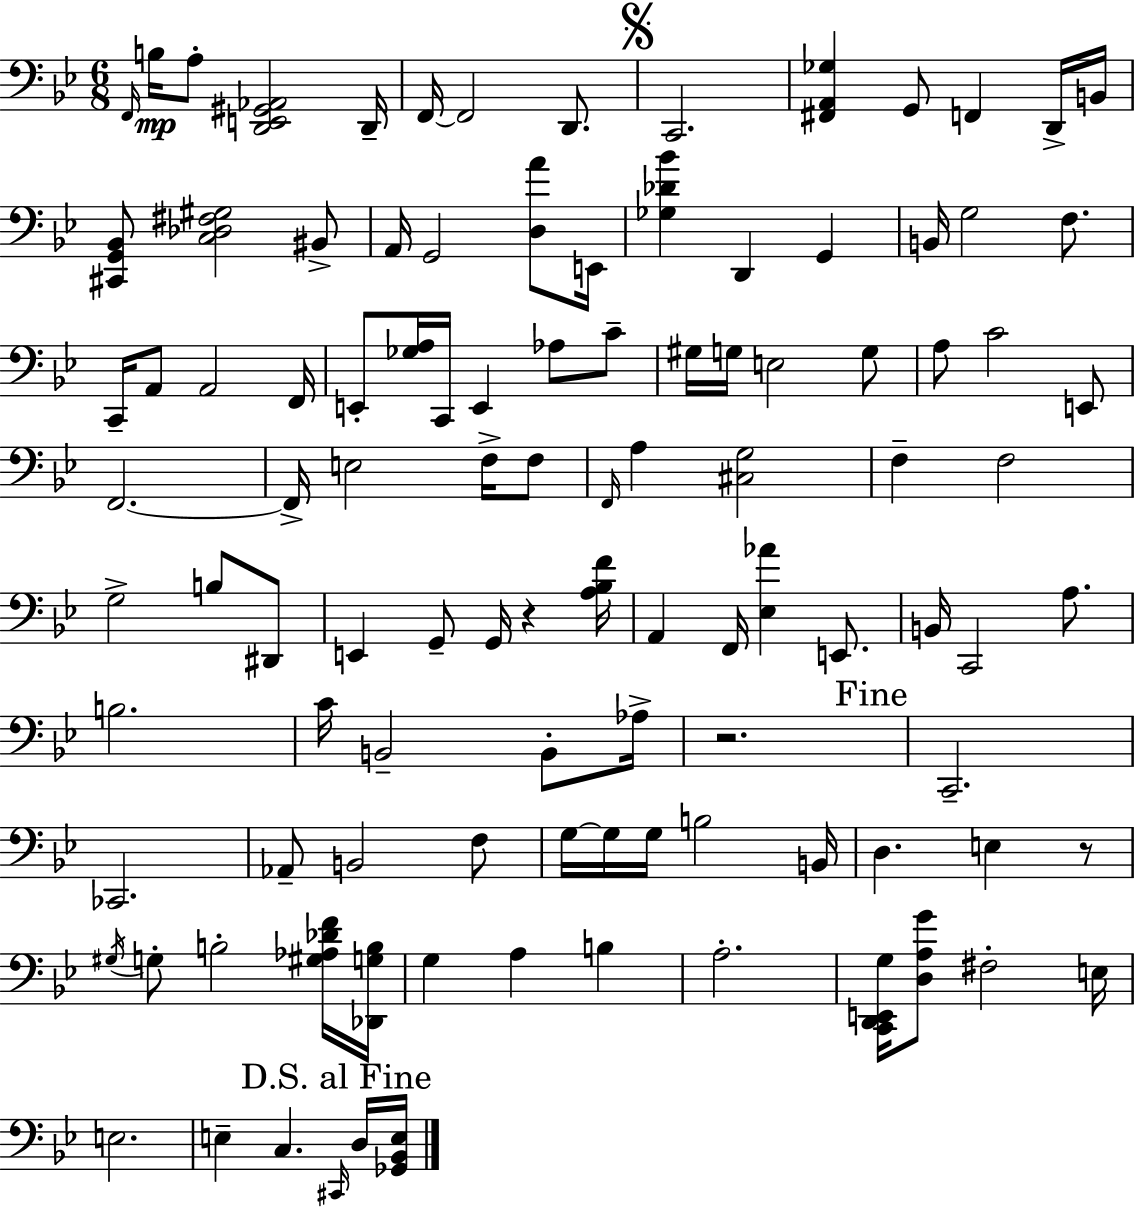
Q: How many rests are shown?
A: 3